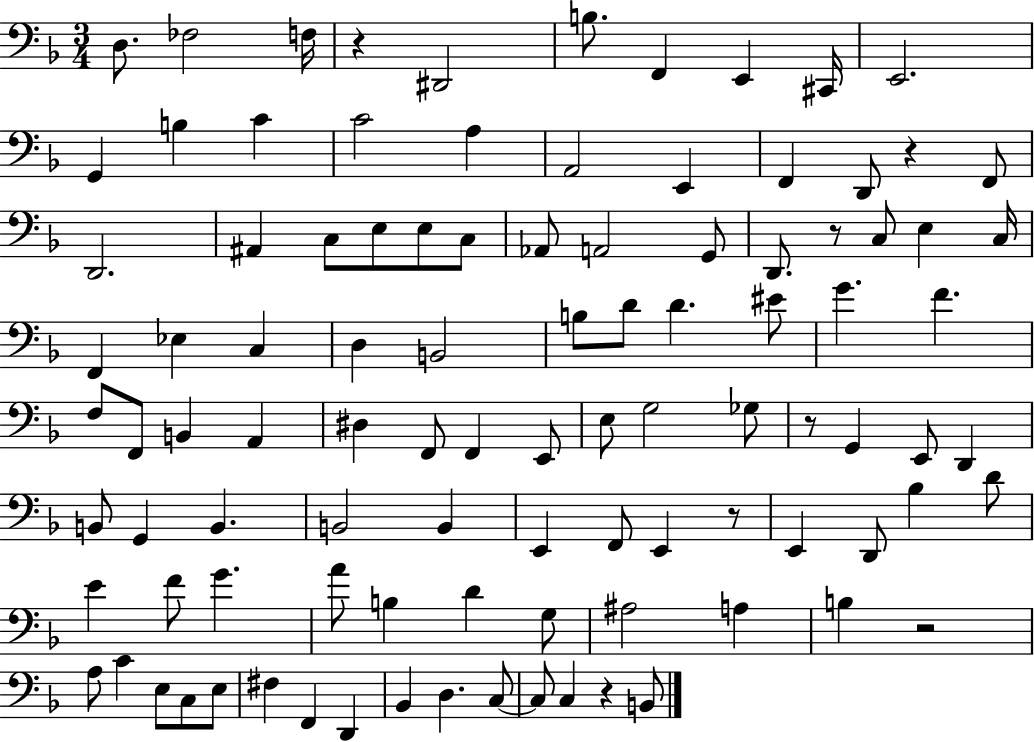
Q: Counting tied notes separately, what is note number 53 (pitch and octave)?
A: G3